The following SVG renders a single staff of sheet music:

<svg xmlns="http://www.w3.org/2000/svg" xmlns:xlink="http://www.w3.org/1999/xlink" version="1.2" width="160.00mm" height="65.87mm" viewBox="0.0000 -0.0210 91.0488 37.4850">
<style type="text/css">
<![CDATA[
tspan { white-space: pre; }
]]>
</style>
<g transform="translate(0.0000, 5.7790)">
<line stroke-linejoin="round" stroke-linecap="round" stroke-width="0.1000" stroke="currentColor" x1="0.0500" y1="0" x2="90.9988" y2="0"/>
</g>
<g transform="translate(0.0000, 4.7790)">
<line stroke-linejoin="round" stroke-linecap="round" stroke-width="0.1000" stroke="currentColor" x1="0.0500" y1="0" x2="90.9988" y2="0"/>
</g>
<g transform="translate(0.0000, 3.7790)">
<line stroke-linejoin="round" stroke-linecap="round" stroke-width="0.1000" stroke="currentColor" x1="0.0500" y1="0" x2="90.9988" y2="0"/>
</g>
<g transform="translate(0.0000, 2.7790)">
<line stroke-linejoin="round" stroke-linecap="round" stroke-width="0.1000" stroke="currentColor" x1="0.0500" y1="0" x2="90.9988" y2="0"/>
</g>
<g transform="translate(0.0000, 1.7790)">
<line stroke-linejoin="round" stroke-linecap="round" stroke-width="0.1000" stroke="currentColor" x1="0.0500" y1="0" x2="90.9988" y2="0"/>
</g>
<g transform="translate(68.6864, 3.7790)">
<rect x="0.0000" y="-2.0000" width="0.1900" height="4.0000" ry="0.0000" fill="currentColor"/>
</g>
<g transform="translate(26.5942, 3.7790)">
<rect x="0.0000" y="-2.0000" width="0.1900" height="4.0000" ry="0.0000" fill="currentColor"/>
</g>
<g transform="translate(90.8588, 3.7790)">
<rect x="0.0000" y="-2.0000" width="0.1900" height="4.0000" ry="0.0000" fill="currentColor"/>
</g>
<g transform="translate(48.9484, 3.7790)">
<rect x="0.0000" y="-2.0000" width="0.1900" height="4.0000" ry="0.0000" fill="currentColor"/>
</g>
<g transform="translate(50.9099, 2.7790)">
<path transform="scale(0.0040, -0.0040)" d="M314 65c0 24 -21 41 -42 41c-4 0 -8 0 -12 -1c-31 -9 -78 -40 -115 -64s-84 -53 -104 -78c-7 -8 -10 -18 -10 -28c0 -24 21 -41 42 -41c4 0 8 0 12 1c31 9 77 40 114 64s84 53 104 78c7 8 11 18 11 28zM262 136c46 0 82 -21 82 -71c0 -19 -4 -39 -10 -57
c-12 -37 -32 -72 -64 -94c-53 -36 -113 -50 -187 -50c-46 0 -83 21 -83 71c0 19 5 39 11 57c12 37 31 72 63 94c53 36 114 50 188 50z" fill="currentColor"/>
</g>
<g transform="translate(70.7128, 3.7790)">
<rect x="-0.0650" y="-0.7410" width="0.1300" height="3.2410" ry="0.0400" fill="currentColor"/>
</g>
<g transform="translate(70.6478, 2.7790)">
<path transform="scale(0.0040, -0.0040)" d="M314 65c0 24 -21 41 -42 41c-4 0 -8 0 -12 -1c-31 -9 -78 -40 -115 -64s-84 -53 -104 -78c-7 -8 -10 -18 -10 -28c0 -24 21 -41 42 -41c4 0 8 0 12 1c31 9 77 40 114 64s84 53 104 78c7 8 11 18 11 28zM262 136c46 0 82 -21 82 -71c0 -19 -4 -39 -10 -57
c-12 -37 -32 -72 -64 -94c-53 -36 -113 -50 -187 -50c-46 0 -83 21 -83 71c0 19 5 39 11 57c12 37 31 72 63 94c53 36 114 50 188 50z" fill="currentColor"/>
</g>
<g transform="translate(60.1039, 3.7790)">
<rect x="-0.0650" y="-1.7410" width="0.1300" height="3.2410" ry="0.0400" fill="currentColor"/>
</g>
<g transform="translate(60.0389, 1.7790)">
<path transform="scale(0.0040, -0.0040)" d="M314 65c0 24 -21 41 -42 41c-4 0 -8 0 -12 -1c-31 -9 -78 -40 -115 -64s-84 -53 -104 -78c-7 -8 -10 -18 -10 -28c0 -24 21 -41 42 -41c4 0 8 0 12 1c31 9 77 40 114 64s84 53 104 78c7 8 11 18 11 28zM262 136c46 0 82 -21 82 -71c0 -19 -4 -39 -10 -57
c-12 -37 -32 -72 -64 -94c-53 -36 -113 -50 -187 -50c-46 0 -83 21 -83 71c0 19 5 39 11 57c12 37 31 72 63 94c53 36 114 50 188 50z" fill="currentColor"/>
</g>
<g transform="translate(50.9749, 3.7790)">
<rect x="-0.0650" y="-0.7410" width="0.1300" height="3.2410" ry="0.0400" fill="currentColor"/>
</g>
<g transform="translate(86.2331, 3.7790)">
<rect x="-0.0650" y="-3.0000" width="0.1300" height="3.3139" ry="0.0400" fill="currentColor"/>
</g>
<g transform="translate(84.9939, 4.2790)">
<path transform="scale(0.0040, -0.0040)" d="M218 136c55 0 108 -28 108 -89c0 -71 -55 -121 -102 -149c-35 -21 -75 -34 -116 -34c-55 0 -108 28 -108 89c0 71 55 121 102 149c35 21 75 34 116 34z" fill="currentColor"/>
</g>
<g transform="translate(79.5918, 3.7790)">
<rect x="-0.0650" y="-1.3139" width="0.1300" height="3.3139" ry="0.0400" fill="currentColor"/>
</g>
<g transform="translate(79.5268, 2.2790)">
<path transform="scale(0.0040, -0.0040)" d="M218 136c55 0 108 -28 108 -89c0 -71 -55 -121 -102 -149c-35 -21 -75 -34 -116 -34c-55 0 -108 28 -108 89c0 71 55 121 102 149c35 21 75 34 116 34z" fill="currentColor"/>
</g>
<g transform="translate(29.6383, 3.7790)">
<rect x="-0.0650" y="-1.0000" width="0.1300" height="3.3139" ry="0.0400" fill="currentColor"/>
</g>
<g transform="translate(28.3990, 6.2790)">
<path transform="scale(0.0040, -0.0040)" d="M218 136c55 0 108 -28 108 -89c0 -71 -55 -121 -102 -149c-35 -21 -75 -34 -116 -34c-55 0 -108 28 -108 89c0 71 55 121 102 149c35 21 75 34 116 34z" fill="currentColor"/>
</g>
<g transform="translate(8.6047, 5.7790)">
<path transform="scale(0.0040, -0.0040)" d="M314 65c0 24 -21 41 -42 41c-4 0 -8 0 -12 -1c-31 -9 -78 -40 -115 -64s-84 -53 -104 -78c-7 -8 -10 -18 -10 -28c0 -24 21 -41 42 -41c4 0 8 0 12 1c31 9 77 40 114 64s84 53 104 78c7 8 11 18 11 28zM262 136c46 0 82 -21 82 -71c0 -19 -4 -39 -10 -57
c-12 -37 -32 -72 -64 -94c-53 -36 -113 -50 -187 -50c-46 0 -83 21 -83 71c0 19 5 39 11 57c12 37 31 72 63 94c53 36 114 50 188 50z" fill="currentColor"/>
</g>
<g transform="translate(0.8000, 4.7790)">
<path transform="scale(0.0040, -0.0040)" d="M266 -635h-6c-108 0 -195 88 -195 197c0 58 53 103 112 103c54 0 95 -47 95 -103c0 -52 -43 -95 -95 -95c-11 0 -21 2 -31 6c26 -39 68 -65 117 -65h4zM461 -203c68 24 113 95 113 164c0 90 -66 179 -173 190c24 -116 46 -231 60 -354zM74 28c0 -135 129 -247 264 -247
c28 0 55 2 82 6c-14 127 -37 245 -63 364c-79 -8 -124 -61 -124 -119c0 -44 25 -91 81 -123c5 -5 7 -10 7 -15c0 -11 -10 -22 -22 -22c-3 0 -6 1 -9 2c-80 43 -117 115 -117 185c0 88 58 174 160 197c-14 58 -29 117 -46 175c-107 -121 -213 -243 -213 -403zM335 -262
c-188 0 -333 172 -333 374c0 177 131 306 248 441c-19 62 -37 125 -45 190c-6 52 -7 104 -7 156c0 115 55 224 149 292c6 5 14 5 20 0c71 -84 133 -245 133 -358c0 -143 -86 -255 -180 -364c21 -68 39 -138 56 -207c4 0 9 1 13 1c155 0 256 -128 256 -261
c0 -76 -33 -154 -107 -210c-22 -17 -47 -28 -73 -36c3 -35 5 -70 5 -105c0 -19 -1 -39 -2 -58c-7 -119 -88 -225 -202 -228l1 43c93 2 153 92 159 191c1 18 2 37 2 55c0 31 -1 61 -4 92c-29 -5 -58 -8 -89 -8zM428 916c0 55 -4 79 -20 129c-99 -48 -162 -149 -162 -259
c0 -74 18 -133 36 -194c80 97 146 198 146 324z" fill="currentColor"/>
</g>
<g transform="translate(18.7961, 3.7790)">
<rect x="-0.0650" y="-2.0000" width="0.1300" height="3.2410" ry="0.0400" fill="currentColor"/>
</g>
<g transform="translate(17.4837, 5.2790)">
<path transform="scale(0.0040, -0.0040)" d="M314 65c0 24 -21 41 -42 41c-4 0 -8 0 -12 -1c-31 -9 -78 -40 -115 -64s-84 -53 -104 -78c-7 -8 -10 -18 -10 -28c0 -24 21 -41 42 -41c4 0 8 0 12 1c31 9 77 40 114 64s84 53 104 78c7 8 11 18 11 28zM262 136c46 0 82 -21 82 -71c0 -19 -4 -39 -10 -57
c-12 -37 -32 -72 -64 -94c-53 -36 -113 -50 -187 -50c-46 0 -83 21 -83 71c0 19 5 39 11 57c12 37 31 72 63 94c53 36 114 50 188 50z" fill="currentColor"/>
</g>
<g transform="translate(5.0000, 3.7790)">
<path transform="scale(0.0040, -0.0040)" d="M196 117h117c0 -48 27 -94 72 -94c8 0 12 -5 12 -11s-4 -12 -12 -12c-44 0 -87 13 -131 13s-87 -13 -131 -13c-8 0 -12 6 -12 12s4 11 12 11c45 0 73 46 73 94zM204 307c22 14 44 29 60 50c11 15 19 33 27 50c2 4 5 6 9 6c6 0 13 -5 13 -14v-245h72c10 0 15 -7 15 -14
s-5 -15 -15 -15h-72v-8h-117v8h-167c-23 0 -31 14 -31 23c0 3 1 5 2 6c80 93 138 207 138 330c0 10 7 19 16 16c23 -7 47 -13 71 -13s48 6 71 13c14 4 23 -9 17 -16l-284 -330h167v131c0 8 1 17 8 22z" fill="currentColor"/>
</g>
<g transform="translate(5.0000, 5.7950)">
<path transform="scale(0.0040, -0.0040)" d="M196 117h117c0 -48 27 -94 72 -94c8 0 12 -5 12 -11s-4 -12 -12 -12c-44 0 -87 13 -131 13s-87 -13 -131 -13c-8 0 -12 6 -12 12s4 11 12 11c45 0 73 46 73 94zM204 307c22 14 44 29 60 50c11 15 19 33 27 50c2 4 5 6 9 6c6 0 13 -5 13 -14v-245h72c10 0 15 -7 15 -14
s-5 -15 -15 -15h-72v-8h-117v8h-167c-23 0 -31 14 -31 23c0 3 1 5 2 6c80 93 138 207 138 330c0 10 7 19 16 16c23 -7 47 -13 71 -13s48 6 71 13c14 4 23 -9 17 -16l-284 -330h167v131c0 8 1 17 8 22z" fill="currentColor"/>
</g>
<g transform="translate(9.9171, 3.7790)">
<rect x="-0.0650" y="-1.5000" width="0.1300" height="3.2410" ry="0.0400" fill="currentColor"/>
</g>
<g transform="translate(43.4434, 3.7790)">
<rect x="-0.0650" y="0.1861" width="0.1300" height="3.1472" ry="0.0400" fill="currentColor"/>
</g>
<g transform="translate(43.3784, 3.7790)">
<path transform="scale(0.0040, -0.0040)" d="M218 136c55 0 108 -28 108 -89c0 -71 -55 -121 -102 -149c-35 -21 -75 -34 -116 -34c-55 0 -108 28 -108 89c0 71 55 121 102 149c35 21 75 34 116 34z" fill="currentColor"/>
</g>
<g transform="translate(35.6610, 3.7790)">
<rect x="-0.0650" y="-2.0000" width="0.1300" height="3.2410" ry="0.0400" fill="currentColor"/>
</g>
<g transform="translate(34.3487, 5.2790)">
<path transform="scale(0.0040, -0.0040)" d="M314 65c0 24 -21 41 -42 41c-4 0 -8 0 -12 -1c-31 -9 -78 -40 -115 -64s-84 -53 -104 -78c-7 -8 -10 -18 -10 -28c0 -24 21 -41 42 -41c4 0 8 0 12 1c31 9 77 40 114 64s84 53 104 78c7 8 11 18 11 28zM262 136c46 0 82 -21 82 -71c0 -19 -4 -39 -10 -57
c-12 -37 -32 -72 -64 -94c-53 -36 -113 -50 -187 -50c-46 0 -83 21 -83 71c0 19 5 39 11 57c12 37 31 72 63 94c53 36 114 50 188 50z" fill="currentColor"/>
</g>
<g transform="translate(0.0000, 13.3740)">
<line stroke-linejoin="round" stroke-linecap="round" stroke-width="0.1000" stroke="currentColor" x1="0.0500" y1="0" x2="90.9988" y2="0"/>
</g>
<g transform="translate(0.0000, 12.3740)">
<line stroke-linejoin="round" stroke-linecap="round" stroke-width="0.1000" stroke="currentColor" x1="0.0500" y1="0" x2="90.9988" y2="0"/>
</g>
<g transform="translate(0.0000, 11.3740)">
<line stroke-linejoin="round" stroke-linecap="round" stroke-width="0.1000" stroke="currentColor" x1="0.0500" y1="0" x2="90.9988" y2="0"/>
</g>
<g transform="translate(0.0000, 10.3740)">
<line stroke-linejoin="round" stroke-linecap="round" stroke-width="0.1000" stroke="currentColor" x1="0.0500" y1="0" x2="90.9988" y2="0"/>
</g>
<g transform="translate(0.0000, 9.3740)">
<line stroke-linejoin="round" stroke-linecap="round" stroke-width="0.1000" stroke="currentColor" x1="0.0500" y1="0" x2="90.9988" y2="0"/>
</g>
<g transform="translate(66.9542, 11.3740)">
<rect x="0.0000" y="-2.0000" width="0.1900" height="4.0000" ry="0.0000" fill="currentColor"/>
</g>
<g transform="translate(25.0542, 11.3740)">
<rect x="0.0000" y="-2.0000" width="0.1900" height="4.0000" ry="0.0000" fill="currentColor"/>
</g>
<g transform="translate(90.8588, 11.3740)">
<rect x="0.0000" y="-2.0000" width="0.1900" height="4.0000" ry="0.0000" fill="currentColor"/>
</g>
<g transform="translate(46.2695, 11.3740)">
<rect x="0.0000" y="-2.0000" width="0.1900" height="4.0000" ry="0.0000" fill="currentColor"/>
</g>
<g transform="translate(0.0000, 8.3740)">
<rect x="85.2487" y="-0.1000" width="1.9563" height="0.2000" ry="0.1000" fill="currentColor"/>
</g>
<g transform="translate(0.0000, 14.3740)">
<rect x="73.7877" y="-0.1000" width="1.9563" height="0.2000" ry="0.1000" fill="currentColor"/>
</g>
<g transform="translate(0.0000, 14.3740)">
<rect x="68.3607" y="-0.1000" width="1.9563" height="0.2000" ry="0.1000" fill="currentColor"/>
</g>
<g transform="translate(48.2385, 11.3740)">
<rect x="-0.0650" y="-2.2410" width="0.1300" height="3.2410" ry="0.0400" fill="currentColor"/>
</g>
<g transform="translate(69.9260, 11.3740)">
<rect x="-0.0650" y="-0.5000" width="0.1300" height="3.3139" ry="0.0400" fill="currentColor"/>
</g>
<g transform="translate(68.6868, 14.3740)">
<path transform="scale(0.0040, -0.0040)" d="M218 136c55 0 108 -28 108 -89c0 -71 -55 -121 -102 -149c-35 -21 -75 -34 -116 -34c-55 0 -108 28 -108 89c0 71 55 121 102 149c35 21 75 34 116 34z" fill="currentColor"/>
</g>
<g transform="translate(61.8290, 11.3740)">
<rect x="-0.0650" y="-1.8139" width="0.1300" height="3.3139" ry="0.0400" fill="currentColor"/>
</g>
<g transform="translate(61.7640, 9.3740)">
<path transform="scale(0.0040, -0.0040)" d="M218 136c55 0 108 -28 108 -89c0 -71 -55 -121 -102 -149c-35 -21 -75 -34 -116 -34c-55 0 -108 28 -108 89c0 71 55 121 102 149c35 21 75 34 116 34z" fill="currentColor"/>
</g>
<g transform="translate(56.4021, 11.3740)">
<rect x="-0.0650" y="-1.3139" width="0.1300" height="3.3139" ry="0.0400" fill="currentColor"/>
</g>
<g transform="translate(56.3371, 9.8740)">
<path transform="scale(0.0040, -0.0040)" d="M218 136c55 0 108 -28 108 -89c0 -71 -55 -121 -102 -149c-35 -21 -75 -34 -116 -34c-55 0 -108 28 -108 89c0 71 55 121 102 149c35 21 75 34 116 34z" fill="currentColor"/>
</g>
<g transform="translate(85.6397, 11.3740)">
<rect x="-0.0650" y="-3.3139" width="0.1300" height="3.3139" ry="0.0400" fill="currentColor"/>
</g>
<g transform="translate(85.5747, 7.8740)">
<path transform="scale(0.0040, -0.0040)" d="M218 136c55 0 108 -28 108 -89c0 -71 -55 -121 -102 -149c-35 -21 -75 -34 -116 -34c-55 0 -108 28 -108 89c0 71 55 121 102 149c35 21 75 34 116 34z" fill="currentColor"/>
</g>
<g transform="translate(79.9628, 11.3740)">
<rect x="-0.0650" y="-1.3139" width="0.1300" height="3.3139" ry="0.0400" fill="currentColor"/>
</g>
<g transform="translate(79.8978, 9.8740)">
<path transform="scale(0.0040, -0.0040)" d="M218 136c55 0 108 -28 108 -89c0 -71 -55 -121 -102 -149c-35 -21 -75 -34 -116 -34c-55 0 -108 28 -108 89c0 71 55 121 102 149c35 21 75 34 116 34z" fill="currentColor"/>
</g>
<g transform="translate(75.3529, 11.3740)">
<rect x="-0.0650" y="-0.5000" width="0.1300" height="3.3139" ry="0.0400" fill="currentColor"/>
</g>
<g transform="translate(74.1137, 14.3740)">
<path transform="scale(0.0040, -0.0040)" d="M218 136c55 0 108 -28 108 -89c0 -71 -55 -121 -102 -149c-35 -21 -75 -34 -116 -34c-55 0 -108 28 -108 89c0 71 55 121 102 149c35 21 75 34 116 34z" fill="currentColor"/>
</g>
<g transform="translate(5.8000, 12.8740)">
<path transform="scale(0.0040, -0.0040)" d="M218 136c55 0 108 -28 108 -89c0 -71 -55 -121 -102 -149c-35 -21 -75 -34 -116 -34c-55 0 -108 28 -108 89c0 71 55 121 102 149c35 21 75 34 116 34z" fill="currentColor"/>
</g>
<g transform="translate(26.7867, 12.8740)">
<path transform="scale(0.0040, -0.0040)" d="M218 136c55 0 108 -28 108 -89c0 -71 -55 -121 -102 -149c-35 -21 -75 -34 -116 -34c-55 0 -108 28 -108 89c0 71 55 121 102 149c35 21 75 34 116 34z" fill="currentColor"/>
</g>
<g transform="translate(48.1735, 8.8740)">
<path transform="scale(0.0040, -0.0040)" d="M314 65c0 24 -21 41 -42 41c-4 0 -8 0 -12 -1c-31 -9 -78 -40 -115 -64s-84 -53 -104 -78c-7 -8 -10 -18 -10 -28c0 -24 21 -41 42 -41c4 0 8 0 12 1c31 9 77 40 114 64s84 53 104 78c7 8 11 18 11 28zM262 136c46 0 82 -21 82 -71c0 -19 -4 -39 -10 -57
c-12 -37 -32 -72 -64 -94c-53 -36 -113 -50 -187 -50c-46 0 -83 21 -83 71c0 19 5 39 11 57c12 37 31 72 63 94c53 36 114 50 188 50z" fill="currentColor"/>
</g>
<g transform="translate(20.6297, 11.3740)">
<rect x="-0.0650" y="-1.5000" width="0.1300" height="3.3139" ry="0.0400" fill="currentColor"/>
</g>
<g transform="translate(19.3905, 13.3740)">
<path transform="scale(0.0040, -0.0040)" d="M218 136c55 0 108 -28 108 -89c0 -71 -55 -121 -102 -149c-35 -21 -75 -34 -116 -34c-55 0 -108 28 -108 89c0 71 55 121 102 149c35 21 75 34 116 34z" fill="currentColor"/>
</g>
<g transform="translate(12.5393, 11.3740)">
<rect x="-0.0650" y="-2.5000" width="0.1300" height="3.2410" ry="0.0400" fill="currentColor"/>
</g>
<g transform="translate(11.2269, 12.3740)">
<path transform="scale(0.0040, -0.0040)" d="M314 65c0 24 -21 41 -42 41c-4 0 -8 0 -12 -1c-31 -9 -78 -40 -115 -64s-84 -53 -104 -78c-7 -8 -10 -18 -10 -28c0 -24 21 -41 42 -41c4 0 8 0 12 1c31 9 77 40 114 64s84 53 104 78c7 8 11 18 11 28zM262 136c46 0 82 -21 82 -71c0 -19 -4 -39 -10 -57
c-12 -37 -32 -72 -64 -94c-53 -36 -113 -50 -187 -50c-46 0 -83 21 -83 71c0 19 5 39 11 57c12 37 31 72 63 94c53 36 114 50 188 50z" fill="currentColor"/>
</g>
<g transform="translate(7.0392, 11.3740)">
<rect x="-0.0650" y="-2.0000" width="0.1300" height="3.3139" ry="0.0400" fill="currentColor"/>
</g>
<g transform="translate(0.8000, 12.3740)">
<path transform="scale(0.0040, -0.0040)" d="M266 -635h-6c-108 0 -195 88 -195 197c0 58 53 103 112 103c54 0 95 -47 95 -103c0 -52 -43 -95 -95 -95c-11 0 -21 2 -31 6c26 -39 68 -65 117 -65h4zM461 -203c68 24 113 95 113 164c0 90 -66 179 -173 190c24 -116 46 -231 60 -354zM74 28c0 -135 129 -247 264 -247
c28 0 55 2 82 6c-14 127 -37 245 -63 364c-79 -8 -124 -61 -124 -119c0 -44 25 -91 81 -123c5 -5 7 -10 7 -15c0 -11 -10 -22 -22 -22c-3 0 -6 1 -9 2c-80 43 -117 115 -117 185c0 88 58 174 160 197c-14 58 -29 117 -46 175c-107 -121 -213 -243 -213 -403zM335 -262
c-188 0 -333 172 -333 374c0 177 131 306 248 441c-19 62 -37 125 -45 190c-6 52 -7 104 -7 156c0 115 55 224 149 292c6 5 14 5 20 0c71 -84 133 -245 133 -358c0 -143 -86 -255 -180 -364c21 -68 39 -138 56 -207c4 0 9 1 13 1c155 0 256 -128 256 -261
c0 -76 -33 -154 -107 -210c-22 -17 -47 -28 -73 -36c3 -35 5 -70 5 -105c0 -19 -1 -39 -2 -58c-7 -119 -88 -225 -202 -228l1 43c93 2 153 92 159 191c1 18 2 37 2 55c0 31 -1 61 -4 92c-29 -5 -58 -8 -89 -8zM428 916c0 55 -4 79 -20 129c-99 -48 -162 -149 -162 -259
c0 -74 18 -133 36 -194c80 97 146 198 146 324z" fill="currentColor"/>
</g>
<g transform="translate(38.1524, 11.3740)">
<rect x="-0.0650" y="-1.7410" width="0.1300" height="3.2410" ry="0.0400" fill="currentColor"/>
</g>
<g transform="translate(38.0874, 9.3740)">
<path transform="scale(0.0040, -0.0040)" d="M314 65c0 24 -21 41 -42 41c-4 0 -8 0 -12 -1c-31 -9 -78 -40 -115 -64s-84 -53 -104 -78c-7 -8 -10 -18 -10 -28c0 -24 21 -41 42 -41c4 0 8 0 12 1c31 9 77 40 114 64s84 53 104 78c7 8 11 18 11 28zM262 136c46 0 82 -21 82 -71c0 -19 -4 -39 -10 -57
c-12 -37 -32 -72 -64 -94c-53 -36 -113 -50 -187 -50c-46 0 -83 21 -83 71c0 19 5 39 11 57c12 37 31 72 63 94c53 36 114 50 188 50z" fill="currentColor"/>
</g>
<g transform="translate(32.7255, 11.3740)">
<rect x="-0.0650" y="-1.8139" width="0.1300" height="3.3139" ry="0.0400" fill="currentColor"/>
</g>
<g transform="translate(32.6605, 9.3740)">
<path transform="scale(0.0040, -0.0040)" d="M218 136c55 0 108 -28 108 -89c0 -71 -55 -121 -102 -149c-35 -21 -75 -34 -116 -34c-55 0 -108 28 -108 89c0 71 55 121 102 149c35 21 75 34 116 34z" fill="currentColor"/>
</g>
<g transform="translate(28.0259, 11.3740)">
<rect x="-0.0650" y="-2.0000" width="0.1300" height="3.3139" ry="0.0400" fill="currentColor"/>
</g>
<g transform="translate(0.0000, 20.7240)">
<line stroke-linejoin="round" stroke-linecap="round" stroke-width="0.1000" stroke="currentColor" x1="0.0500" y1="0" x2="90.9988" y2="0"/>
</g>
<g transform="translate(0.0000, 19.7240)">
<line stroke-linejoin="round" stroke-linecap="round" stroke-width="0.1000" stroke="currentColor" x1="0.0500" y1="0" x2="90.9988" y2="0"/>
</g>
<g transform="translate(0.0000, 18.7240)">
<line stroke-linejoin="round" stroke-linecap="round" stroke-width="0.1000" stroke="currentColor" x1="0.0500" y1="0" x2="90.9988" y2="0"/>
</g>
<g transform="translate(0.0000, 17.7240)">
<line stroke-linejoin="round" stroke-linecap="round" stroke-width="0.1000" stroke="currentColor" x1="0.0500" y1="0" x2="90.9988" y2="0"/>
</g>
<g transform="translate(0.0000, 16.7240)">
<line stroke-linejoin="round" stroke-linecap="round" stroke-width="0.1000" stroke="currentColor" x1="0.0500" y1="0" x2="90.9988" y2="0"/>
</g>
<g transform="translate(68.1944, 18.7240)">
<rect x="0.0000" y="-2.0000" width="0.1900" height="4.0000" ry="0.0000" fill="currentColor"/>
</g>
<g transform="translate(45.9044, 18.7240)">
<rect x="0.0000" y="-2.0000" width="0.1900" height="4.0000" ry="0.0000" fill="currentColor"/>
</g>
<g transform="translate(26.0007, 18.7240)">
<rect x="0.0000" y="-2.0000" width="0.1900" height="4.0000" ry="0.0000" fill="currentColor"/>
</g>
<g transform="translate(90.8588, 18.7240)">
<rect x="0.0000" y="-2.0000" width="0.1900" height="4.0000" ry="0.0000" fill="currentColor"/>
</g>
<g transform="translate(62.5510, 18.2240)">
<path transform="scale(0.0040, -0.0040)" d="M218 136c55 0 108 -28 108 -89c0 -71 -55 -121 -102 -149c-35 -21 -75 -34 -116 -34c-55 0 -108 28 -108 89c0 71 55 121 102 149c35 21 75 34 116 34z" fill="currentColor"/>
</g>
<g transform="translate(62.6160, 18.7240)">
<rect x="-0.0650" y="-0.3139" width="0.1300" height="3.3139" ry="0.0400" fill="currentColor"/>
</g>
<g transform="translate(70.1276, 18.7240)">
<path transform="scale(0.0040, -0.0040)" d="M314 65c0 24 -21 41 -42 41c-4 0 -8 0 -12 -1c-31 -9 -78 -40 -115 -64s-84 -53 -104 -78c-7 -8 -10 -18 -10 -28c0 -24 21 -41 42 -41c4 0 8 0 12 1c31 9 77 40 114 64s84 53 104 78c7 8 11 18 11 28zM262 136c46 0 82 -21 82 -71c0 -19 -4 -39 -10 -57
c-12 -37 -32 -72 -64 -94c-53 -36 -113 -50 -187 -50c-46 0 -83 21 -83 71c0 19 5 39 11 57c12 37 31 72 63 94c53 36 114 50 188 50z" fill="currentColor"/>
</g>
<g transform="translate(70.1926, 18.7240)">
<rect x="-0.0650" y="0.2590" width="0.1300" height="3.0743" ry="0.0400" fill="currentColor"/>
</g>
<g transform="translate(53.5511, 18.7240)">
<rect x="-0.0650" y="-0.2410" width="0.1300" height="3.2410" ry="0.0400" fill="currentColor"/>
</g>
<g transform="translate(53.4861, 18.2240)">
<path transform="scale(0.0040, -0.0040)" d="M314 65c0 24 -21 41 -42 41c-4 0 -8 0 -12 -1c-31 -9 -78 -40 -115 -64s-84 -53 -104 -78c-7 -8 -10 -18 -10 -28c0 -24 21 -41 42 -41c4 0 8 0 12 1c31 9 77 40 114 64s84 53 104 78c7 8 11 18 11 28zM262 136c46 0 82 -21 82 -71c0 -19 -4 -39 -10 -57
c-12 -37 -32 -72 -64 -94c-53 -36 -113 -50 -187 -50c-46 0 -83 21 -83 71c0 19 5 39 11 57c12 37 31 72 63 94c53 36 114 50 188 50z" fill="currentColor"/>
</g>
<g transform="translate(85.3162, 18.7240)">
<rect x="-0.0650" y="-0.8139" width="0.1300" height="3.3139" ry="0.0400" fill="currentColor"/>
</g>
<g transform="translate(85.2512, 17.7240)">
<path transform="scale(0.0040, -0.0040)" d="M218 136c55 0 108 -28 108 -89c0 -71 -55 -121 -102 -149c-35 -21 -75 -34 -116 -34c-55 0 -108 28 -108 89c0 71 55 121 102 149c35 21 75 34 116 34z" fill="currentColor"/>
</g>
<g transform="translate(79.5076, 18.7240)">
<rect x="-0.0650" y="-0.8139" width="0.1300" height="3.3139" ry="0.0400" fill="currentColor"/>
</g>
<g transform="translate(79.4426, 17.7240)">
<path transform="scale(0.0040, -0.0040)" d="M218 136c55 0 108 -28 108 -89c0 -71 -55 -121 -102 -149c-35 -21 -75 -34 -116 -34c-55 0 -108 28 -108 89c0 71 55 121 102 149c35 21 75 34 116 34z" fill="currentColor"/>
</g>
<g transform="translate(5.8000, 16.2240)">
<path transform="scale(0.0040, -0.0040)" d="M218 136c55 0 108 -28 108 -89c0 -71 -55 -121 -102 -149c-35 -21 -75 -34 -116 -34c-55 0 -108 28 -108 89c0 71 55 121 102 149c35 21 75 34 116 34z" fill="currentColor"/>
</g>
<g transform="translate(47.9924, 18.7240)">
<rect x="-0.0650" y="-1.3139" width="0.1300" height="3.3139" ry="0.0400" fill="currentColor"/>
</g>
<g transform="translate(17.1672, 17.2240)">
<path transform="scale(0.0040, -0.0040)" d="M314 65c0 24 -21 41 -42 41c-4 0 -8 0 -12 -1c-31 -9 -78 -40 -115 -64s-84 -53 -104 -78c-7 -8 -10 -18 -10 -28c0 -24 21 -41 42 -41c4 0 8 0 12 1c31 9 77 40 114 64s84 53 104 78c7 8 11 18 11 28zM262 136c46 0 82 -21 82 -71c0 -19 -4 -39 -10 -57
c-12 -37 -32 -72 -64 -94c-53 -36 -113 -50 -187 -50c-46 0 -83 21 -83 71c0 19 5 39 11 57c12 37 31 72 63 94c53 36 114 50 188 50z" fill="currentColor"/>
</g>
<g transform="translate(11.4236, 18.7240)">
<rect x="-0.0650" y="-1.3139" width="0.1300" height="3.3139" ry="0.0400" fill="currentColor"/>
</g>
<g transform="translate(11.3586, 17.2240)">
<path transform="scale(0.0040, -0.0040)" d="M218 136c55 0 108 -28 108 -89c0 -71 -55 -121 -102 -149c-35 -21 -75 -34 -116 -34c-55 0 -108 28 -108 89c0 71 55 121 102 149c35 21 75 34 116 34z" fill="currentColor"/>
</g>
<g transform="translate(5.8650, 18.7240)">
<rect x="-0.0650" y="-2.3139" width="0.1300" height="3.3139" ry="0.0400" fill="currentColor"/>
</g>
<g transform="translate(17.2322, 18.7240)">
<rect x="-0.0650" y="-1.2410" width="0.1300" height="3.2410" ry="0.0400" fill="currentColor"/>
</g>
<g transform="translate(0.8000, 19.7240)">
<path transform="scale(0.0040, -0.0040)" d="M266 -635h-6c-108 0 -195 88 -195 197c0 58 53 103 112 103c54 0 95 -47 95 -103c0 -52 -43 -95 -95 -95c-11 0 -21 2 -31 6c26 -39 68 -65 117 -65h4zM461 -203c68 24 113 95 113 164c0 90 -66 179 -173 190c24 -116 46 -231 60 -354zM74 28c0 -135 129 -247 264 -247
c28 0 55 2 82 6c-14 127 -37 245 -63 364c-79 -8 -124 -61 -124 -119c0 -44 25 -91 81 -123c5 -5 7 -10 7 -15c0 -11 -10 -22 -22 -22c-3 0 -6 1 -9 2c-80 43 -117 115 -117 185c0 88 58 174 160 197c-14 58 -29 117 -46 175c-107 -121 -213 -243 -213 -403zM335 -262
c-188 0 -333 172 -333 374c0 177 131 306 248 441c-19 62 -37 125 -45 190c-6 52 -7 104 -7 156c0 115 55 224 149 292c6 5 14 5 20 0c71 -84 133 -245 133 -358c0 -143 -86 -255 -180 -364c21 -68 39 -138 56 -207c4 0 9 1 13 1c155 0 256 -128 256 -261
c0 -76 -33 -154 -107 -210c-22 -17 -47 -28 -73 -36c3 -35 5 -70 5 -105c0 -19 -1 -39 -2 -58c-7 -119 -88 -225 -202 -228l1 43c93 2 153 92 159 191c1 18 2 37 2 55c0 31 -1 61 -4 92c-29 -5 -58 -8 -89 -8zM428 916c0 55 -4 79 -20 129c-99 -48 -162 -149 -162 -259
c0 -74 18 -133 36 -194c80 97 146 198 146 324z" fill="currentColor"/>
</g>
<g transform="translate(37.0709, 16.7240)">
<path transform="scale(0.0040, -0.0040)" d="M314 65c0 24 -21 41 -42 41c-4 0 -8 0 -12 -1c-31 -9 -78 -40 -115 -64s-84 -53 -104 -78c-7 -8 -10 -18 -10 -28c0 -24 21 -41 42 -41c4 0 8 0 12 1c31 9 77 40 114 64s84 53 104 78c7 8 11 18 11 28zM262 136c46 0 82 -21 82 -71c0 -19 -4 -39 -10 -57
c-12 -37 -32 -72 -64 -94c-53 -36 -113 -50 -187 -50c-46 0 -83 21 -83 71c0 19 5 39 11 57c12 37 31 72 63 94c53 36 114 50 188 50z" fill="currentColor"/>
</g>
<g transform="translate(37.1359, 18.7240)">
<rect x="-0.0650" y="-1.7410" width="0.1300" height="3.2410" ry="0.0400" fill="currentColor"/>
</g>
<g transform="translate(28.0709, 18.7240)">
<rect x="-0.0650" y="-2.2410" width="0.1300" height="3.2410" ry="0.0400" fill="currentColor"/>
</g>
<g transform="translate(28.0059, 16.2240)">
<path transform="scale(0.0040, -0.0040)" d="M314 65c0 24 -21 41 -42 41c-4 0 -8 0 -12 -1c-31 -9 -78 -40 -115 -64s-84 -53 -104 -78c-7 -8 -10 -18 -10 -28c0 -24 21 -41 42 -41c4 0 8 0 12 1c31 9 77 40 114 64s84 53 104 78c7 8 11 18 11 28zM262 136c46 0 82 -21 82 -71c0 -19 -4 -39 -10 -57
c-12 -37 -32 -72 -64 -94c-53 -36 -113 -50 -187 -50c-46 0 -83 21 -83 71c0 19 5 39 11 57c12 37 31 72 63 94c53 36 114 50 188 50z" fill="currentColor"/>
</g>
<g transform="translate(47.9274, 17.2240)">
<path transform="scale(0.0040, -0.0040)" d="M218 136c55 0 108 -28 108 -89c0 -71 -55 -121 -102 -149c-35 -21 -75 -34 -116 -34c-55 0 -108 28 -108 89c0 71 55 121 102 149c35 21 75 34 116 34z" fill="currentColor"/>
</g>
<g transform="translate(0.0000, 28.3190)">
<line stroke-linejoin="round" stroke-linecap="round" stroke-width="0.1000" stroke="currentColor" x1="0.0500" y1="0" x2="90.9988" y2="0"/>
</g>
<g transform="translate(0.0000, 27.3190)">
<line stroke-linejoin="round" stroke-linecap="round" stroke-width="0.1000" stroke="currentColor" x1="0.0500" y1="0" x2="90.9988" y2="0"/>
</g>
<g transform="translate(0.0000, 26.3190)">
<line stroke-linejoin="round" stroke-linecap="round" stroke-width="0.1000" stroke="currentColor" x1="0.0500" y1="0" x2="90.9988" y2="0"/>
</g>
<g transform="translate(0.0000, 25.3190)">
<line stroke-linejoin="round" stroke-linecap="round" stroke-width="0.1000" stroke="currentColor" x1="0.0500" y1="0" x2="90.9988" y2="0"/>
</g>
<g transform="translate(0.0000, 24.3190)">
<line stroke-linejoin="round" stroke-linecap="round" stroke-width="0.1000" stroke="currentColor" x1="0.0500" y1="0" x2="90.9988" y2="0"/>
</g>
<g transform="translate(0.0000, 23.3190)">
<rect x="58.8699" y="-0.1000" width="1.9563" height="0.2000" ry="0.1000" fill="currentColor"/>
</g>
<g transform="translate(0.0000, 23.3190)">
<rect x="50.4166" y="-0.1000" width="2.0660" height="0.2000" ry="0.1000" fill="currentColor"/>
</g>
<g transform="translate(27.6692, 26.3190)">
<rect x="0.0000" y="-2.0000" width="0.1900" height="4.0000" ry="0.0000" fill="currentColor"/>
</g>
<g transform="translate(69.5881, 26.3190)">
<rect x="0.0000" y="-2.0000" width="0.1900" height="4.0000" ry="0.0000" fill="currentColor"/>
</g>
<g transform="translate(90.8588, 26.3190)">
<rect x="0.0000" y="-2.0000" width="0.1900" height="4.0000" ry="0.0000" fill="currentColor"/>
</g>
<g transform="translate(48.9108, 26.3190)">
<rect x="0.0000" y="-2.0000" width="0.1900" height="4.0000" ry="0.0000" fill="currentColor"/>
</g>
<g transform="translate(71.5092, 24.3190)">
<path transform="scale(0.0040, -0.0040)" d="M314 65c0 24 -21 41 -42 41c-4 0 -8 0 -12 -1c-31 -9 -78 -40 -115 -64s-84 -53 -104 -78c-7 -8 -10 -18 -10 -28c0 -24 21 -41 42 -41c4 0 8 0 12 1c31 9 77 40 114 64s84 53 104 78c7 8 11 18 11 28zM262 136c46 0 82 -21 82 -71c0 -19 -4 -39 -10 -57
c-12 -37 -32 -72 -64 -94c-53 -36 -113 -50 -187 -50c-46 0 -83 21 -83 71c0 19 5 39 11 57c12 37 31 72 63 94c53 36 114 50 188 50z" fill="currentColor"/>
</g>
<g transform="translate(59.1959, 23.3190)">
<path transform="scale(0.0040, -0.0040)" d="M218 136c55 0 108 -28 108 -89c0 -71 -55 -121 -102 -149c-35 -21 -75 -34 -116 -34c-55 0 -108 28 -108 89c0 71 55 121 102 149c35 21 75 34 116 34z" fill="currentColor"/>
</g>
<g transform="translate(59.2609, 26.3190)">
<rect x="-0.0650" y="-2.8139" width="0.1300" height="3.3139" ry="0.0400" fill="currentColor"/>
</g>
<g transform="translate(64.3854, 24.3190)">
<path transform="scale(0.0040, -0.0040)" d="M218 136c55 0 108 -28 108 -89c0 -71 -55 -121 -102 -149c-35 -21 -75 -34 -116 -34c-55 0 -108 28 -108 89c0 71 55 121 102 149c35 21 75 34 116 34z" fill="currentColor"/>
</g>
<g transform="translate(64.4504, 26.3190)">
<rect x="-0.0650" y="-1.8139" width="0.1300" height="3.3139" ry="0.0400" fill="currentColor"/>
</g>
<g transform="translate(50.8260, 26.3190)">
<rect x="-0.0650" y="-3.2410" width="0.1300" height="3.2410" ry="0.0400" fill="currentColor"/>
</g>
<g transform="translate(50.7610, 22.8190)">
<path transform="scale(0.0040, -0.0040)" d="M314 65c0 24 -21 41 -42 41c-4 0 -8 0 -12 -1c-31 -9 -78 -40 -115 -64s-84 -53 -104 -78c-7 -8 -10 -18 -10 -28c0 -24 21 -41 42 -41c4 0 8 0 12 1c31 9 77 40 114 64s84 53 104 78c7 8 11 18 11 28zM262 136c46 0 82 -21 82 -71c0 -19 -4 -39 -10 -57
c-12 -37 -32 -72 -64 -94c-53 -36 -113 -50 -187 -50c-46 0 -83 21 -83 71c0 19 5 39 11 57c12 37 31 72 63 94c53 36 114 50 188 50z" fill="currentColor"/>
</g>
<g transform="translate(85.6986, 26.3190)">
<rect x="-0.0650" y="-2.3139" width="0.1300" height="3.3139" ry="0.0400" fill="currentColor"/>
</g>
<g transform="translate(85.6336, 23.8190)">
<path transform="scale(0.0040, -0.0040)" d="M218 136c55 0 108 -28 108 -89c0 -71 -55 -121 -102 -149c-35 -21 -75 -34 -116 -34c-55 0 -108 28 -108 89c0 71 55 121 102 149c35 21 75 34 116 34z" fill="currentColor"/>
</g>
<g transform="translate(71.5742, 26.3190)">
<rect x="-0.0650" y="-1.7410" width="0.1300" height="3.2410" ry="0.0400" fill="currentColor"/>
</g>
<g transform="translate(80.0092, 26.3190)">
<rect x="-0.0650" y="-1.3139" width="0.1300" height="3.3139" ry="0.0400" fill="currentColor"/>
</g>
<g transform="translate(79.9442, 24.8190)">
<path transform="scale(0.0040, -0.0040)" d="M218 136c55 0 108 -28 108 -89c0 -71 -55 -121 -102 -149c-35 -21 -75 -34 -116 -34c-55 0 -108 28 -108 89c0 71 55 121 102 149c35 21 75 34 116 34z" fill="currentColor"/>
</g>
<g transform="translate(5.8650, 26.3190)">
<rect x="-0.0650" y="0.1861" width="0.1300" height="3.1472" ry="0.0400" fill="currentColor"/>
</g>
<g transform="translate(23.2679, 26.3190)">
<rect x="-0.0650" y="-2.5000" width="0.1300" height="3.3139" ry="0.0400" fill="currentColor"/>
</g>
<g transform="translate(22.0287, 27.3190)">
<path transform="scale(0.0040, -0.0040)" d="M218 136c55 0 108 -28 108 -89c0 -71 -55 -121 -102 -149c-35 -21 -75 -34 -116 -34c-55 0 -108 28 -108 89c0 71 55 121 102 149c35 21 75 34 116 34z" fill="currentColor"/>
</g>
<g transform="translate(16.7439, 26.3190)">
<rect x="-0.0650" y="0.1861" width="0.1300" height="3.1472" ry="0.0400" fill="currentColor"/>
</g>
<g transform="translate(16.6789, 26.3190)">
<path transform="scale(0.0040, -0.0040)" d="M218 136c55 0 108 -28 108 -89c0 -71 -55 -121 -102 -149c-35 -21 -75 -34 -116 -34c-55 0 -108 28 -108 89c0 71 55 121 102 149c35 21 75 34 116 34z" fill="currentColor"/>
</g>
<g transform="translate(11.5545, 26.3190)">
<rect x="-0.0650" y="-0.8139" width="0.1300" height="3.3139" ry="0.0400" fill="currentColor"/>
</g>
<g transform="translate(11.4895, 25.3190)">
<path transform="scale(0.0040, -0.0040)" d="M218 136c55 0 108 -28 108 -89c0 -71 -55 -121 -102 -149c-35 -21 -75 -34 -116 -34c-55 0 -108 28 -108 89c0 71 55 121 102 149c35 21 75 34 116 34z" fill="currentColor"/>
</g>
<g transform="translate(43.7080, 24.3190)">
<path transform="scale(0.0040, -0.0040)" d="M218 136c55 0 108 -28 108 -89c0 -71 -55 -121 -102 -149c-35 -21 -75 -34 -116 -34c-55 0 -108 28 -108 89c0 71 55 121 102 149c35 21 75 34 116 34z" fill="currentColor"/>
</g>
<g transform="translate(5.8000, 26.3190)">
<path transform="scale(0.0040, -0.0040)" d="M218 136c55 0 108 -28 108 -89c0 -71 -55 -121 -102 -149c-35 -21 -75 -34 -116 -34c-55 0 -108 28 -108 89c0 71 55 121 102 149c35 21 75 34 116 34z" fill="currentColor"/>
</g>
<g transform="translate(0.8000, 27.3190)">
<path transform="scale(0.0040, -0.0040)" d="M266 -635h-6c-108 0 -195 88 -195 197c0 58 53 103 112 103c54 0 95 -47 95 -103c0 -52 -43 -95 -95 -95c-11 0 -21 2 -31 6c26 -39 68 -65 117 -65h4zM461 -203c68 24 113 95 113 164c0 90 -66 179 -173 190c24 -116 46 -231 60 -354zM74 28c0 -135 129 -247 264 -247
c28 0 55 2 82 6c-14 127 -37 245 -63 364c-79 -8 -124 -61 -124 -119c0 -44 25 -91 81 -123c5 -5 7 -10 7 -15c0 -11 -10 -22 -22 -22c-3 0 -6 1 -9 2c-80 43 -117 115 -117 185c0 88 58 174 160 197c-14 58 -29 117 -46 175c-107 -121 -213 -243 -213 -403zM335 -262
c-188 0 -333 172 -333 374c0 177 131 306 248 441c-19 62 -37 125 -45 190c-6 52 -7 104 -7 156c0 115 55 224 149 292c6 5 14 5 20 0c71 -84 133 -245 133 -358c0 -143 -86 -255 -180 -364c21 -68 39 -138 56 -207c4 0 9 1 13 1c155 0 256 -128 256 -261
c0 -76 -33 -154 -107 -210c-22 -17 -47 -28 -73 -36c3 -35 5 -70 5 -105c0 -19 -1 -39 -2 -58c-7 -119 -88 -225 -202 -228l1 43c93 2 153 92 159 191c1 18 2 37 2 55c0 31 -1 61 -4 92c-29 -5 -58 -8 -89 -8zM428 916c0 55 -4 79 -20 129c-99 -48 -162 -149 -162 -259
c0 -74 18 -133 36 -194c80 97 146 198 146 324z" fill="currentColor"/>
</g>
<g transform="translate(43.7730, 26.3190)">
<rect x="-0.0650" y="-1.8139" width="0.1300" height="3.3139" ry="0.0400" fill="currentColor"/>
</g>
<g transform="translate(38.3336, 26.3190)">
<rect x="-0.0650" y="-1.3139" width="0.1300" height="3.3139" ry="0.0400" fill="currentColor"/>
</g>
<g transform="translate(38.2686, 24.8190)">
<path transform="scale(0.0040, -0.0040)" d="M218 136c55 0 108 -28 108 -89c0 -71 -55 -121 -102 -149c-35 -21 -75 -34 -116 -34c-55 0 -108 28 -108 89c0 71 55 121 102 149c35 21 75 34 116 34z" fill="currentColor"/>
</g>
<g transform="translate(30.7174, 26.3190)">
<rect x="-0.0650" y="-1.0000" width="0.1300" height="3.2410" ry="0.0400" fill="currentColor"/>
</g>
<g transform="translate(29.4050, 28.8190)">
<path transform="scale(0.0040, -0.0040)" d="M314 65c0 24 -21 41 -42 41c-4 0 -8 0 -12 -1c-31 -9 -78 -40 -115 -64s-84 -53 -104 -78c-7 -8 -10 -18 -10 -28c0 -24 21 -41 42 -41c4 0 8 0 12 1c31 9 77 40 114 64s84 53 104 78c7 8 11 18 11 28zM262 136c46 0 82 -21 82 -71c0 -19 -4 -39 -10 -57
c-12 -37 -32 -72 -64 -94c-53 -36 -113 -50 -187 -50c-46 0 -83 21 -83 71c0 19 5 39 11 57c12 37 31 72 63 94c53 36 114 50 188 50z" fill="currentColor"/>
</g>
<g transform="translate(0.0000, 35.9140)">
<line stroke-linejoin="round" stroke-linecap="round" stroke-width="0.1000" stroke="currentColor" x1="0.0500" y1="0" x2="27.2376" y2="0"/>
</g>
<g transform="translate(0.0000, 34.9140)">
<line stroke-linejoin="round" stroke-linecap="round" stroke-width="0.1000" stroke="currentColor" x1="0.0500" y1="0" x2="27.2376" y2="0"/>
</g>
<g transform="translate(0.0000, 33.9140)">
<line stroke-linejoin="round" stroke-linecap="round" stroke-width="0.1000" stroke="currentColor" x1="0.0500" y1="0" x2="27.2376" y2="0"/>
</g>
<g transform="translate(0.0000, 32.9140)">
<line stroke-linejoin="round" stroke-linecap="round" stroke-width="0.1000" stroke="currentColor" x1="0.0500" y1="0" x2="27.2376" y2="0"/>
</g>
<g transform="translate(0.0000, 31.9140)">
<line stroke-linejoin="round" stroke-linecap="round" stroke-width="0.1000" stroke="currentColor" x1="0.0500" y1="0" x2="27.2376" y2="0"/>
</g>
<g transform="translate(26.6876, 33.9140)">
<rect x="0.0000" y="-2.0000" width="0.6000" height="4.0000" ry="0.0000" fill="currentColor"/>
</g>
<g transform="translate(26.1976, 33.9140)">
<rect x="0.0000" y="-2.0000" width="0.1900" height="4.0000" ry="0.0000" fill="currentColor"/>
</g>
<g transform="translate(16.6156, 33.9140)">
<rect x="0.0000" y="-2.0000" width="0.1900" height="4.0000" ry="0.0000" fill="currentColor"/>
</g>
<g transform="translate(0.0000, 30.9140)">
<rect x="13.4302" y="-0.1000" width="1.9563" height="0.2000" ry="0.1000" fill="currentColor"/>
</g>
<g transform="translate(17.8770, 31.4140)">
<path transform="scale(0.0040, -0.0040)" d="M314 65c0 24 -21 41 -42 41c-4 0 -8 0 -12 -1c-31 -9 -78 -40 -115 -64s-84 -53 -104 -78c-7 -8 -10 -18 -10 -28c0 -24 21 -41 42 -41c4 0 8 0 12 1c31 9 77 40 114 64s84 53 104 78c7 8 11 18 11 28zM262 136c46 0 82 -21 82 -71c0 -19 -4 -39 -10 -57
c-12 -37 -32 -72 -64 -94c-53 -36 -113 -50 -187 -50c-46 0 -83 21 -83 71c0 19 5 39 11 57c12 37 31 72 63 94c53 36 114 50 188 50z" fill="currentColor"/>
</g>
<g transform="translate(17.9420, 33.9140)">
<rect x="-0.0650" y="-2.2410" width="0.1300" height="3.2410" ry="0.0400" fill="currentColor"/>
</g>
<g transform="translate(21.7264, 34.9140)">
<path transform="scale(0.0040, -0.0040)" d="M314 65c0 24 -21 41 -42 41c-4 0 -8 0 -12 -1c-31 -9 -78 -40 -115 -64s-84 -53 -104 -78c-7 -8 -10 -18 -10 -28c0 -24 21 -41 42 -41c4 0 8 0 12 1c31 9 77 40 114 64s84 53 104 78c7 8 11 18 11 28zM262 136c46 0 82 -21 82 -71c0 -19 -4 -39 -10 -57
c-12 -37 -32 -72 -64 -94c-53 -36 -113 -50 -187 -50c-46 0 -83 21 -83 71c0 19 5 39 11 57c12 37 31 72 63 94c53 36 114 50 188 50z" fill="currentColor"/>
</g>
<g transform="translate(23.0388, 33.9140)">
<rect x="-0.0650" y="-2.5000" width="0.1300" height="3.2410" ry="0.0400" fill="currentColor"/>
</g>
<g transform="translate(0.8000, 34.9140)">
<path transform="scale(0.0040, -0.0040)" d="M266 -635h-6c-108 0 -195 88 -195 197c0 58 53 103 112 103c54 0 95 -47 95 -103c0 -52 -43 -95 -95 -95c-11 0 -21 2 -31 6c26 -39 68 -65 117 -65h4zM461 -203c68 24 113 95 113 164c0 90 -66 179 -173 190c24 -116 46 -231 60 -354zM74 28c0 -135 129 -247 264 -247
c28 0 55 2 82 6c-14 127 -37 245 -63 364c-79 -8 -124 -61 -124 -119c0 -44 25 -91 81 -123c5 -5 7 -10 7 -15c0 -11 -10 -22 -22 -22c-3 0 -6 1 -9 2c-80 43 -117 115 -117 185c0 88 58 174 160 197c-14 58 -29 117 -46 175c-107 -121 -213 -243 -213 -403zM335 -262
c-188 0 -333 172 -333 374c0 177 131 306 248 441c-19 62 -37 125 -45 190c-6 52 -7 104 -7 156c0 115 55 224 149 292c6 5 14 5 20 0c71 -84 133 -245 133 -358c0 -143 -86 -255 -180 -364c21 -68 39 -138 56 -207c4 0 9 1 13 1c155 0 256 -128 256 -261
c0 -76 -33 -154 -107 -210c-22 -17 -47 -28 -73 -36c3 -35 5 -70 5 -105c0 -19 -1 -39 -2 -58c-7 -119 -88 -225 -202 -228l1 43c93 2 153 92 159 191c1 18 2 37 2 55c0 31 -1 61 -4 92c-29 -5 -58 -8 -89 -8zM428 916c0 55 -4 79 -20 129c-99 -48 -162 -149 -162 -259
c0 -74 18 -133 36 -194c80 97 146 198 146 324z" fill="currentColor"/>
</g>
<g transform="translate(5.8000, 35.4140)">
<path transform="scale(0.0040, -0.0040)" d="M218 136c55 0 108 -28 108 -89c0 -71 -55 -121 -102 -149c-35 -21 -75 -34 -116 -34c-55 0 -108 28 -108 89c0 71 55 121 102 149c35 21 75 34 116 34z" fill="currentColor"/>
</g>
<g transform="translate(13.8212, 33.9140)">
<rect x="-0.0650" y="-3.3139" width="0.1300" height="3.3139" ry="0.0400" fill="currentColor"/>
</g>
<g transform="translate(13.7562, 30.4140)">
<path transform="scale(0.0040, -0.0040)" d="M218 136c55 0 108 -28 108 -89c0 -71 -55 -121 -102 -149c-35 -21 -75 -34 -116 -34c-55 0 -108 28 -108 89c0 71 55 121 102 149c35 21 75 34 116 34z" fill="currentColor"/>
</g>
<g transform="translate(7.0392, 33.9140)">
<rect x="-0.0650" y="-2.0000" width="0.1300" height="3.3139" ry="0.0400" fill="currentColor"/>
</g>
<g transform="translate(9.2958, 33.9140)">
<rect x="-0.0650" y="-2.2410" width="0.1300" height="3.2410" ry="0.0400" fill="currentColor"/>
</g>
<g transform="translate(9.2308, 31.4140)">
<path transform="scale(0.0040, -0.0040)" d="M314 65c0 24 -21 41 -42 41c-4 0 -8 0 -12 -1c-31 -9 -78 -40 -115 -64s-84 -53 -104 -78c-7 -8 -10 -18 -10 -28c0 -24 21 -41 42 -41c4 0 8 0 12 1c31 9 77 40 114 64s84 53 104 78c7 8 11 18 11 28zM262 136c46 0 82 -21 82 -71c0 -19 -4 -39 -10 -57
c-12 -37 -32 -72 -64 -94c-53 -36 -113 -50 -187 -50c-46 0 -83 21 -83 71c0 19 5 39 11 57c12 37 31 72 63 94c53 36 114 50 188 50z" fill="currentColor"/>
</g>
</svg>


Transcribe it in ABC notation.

X:1
T:
M:4/4
L:1/8
K:C
E4 F4 | D2 F4 B2 | d4 f4 | d4 e2 A2 |
F2 G4 E2 | F2 f2 f4 | g4 e2 f2 | C2 C2 e2 b2 |
g2 e2 e4 | g4 f4 | e2 c4 c2 | B4 d2 d2 |
B2 d2 B2 G2 | D4 e2 f2 | b4 a2 f2 | f4 e2 g2 |
F2 g4 b2 | g4 G4 |]